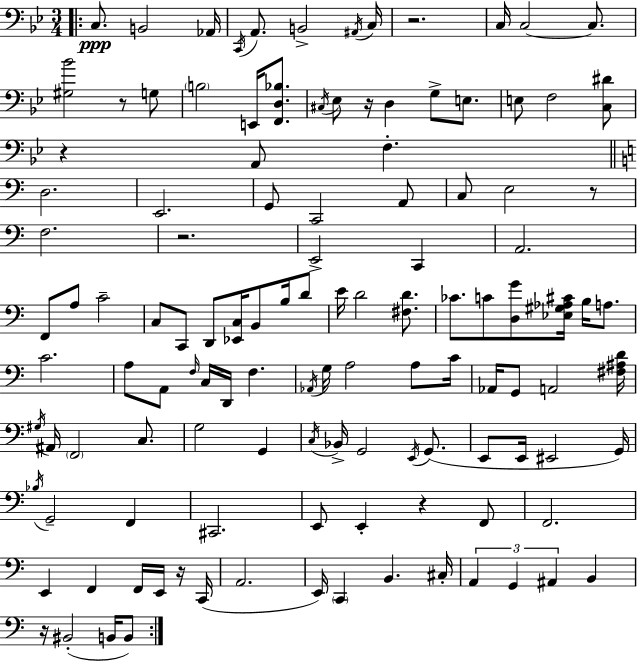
C3/e. B2/h Ab2/s {C2/s} A2/e. B2/h {A#2/s} C3/s R/h. C3/s C3/h C3/e. [G#3,Bb4]/h R/e G3/e B3/h E2/s [F2,D3,Bb3]/e. {C#3/s} Eb3/e R/s D3/q G3/e E3/e. E3/e F3/h [C3,D#4]/e R/q A2/e F3/q. D3/h. E2/h. G2/e C2/h A2/e C3/e E3/h R/e F3/h. R/h. E2/h C2/q A2/h. F2/e A3/e C4/h C3/e C2/e D2/e [Eb2,C3]/s B2/e B3/s D4/e E4/s D4/h [F#3,D4]/e. Cb4/e. C4/e [D3,G4]/e [Eb3,G#3,Ab3,C#4]/s B3/s A3/e. C4/h. A3/e A2/e {F3/s} C3/s D2/s F3/q. {Ab2/s} G3/s A3/h A3/e C4/s Ab2/s G2/e A2/h [F#3,A#3,D4]/s {G#3/s} A#2/s F2/h C3/e. G3/h G2/q {C3/s} Bb2/s G2/h {E2/s} G2/e. E2/e E2/s E#2/h G2/s {Bb3/s} G2/h F2/q C#2/h. E2/e E2/q R/q F2/e F2/h. E2/q F2/q F2/s E2/s R/s C2/s A2/h. E2/s C2/q B2/q. C#3/s 3(A2/q G2/q A#2/q) B2/q R/s B#2/h B2/s B2/e